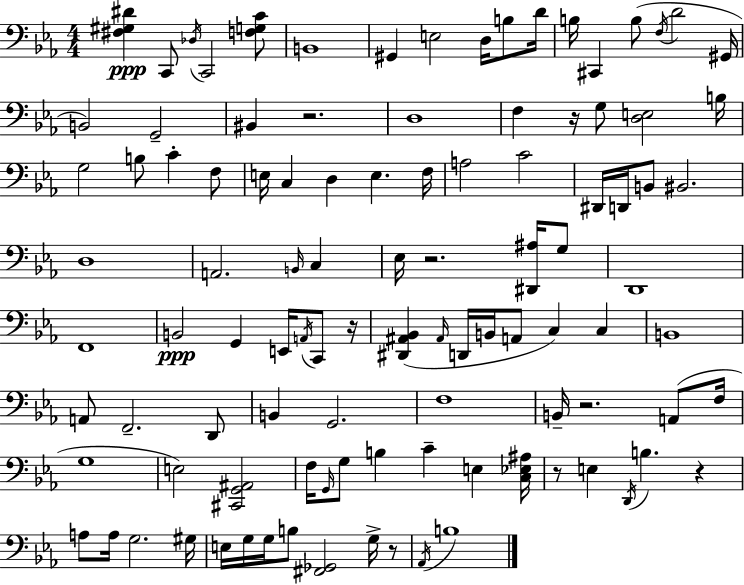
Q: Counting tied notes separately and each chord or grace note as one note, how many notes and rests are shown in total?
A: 104